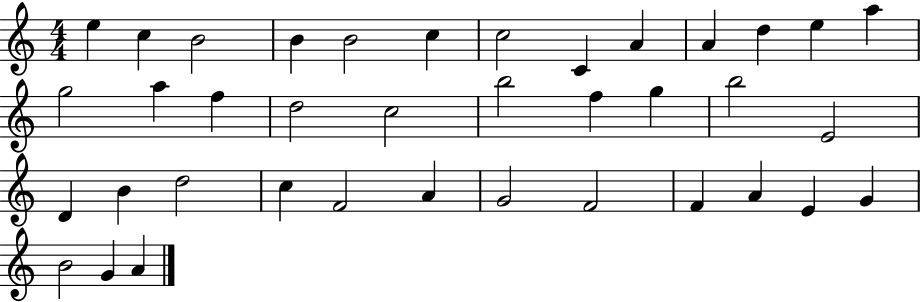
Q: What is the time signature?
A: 4/4